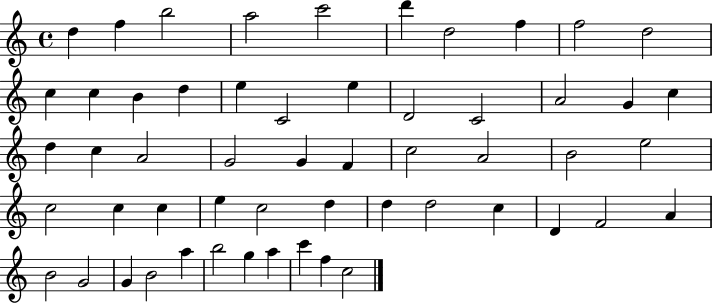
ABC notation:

X:1
T:
M:C
L:1/8
K:C
d2 f2 b4 | a4 c'4 | d'2 d4 f2 | f4 d4 |
c2 c2 B2 d2 | e2 C4 e2 | D4 C4 | A4 G2 c2 |
d2 c2 A4 | G4 G2 F2 | c4 A4 | B4 e4 |
c4 c2 c2 | e2 c4 d2 | d2 d4 c2 | D2 F4 A2 |
B4 G4 | G2 B4 a2 | b4 g2 a2 | c'2 f2 c4 |]